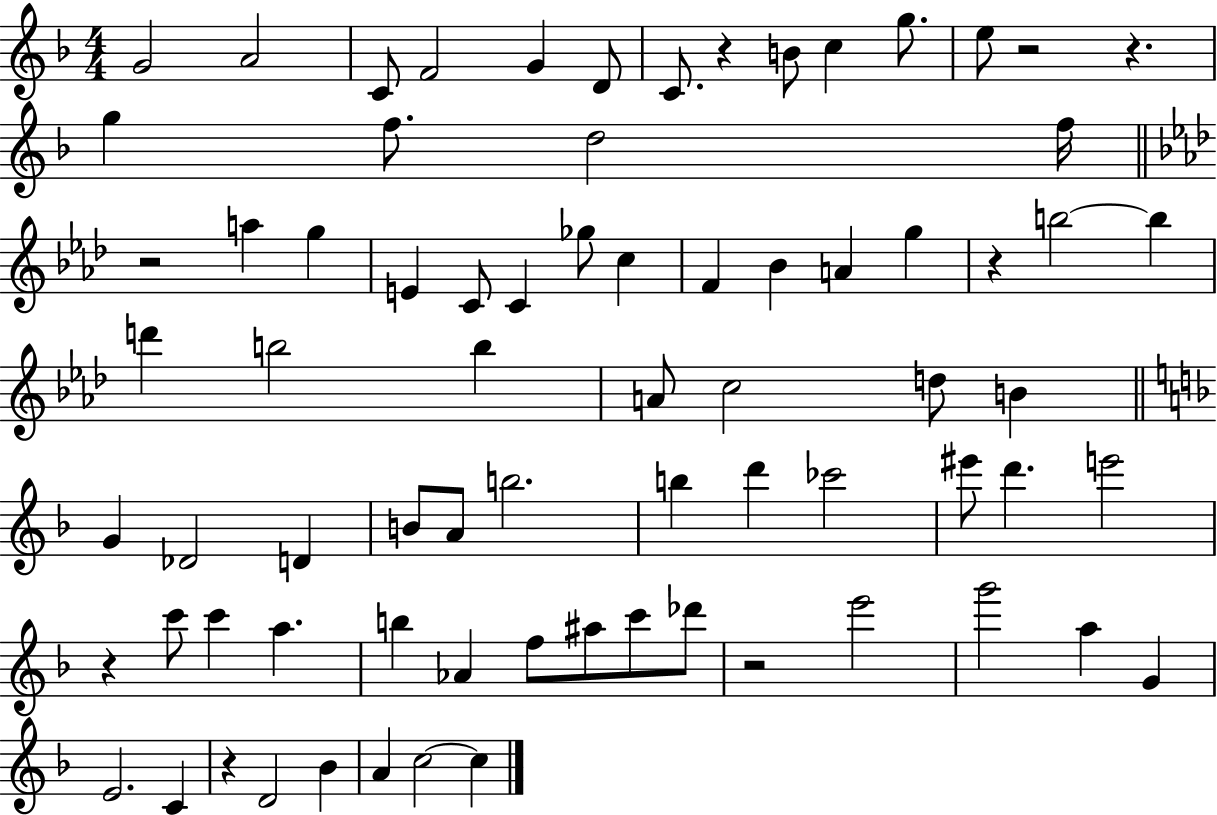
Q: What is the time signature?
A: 4/4